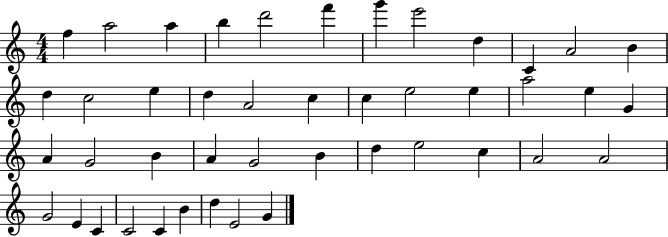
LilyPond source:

{
  \clef treble
  \numericTimeSignature
  \time 4/4
  \key c \major
  f''4 a''2 a''4 | b''4 d'''2 f'''4 | g'''4 e'''2 d''4 | c'4 a'2 b'4 | \break d''4 c''2 e''4 | d''4 a'2 c''4 | c''4 e''2 e''4 | a''2 e''4 g'4 | \break a'4 g'2 b'4 | a'4 g'2 b'4 | d''4 e''2 c''4 | a'2 a'2 | \break g'2 e'4 c'4 | c'2 c'4 b'4 | d''4 e'2 g'4 | \bar "|."
}